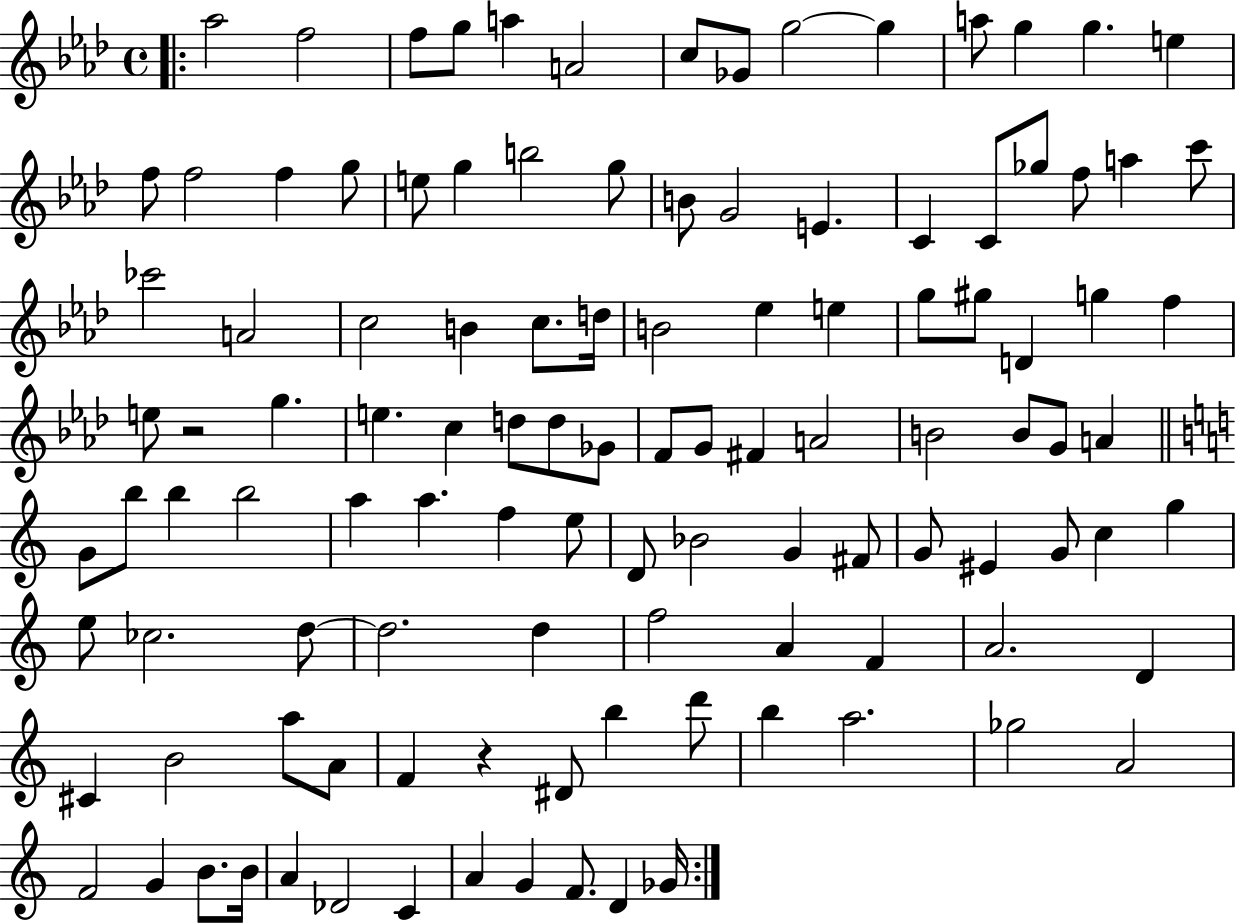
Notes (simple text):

Ab5/h F5/h F5/e G5/e A5/q A4/h C5/e Gb4/e G5/h G5/q A5/e G5/q G5/q. E5/q F5/e F5/h F5/q G5/e E5/e G5/q B5/h G5/e B4/e G4/h E4/q. C4/q C4/e Gb5/e F5/e A5/q C6/e Cb6/h A4/h C5/h B4/q C5/e. D5/s B4/h Eb5/q E5/q G5/e G#5/e D4/q G5/q F5/q E5/e R/h G5/q. E5/q. C5/q D5/e D5/e Gb4/e F4/e G4/e F#4/q A4/h B4/h B4/e G4/e A4/q G4/e B5/e B5/q B5/h A5/q A5/q. F5/q E5/e D4/e Bb4/h G4/q F#4/e G4/e E#4/q G4/e C5/q G5/q E5/e Cb5/h. D5/e D5/h. D5/q F5/h A4/q F4/q A4/h. D4/q C#4/q B4/h A5/e A4/e F4/q R/q D#4/e B5/q D6/e B5/q A5/h. Gb5/h A4/h F4/h G4/q B4/e. B4/s A4/q Db4/h C4/q A4/q G4/q F4/e. D4/q Gb4/s